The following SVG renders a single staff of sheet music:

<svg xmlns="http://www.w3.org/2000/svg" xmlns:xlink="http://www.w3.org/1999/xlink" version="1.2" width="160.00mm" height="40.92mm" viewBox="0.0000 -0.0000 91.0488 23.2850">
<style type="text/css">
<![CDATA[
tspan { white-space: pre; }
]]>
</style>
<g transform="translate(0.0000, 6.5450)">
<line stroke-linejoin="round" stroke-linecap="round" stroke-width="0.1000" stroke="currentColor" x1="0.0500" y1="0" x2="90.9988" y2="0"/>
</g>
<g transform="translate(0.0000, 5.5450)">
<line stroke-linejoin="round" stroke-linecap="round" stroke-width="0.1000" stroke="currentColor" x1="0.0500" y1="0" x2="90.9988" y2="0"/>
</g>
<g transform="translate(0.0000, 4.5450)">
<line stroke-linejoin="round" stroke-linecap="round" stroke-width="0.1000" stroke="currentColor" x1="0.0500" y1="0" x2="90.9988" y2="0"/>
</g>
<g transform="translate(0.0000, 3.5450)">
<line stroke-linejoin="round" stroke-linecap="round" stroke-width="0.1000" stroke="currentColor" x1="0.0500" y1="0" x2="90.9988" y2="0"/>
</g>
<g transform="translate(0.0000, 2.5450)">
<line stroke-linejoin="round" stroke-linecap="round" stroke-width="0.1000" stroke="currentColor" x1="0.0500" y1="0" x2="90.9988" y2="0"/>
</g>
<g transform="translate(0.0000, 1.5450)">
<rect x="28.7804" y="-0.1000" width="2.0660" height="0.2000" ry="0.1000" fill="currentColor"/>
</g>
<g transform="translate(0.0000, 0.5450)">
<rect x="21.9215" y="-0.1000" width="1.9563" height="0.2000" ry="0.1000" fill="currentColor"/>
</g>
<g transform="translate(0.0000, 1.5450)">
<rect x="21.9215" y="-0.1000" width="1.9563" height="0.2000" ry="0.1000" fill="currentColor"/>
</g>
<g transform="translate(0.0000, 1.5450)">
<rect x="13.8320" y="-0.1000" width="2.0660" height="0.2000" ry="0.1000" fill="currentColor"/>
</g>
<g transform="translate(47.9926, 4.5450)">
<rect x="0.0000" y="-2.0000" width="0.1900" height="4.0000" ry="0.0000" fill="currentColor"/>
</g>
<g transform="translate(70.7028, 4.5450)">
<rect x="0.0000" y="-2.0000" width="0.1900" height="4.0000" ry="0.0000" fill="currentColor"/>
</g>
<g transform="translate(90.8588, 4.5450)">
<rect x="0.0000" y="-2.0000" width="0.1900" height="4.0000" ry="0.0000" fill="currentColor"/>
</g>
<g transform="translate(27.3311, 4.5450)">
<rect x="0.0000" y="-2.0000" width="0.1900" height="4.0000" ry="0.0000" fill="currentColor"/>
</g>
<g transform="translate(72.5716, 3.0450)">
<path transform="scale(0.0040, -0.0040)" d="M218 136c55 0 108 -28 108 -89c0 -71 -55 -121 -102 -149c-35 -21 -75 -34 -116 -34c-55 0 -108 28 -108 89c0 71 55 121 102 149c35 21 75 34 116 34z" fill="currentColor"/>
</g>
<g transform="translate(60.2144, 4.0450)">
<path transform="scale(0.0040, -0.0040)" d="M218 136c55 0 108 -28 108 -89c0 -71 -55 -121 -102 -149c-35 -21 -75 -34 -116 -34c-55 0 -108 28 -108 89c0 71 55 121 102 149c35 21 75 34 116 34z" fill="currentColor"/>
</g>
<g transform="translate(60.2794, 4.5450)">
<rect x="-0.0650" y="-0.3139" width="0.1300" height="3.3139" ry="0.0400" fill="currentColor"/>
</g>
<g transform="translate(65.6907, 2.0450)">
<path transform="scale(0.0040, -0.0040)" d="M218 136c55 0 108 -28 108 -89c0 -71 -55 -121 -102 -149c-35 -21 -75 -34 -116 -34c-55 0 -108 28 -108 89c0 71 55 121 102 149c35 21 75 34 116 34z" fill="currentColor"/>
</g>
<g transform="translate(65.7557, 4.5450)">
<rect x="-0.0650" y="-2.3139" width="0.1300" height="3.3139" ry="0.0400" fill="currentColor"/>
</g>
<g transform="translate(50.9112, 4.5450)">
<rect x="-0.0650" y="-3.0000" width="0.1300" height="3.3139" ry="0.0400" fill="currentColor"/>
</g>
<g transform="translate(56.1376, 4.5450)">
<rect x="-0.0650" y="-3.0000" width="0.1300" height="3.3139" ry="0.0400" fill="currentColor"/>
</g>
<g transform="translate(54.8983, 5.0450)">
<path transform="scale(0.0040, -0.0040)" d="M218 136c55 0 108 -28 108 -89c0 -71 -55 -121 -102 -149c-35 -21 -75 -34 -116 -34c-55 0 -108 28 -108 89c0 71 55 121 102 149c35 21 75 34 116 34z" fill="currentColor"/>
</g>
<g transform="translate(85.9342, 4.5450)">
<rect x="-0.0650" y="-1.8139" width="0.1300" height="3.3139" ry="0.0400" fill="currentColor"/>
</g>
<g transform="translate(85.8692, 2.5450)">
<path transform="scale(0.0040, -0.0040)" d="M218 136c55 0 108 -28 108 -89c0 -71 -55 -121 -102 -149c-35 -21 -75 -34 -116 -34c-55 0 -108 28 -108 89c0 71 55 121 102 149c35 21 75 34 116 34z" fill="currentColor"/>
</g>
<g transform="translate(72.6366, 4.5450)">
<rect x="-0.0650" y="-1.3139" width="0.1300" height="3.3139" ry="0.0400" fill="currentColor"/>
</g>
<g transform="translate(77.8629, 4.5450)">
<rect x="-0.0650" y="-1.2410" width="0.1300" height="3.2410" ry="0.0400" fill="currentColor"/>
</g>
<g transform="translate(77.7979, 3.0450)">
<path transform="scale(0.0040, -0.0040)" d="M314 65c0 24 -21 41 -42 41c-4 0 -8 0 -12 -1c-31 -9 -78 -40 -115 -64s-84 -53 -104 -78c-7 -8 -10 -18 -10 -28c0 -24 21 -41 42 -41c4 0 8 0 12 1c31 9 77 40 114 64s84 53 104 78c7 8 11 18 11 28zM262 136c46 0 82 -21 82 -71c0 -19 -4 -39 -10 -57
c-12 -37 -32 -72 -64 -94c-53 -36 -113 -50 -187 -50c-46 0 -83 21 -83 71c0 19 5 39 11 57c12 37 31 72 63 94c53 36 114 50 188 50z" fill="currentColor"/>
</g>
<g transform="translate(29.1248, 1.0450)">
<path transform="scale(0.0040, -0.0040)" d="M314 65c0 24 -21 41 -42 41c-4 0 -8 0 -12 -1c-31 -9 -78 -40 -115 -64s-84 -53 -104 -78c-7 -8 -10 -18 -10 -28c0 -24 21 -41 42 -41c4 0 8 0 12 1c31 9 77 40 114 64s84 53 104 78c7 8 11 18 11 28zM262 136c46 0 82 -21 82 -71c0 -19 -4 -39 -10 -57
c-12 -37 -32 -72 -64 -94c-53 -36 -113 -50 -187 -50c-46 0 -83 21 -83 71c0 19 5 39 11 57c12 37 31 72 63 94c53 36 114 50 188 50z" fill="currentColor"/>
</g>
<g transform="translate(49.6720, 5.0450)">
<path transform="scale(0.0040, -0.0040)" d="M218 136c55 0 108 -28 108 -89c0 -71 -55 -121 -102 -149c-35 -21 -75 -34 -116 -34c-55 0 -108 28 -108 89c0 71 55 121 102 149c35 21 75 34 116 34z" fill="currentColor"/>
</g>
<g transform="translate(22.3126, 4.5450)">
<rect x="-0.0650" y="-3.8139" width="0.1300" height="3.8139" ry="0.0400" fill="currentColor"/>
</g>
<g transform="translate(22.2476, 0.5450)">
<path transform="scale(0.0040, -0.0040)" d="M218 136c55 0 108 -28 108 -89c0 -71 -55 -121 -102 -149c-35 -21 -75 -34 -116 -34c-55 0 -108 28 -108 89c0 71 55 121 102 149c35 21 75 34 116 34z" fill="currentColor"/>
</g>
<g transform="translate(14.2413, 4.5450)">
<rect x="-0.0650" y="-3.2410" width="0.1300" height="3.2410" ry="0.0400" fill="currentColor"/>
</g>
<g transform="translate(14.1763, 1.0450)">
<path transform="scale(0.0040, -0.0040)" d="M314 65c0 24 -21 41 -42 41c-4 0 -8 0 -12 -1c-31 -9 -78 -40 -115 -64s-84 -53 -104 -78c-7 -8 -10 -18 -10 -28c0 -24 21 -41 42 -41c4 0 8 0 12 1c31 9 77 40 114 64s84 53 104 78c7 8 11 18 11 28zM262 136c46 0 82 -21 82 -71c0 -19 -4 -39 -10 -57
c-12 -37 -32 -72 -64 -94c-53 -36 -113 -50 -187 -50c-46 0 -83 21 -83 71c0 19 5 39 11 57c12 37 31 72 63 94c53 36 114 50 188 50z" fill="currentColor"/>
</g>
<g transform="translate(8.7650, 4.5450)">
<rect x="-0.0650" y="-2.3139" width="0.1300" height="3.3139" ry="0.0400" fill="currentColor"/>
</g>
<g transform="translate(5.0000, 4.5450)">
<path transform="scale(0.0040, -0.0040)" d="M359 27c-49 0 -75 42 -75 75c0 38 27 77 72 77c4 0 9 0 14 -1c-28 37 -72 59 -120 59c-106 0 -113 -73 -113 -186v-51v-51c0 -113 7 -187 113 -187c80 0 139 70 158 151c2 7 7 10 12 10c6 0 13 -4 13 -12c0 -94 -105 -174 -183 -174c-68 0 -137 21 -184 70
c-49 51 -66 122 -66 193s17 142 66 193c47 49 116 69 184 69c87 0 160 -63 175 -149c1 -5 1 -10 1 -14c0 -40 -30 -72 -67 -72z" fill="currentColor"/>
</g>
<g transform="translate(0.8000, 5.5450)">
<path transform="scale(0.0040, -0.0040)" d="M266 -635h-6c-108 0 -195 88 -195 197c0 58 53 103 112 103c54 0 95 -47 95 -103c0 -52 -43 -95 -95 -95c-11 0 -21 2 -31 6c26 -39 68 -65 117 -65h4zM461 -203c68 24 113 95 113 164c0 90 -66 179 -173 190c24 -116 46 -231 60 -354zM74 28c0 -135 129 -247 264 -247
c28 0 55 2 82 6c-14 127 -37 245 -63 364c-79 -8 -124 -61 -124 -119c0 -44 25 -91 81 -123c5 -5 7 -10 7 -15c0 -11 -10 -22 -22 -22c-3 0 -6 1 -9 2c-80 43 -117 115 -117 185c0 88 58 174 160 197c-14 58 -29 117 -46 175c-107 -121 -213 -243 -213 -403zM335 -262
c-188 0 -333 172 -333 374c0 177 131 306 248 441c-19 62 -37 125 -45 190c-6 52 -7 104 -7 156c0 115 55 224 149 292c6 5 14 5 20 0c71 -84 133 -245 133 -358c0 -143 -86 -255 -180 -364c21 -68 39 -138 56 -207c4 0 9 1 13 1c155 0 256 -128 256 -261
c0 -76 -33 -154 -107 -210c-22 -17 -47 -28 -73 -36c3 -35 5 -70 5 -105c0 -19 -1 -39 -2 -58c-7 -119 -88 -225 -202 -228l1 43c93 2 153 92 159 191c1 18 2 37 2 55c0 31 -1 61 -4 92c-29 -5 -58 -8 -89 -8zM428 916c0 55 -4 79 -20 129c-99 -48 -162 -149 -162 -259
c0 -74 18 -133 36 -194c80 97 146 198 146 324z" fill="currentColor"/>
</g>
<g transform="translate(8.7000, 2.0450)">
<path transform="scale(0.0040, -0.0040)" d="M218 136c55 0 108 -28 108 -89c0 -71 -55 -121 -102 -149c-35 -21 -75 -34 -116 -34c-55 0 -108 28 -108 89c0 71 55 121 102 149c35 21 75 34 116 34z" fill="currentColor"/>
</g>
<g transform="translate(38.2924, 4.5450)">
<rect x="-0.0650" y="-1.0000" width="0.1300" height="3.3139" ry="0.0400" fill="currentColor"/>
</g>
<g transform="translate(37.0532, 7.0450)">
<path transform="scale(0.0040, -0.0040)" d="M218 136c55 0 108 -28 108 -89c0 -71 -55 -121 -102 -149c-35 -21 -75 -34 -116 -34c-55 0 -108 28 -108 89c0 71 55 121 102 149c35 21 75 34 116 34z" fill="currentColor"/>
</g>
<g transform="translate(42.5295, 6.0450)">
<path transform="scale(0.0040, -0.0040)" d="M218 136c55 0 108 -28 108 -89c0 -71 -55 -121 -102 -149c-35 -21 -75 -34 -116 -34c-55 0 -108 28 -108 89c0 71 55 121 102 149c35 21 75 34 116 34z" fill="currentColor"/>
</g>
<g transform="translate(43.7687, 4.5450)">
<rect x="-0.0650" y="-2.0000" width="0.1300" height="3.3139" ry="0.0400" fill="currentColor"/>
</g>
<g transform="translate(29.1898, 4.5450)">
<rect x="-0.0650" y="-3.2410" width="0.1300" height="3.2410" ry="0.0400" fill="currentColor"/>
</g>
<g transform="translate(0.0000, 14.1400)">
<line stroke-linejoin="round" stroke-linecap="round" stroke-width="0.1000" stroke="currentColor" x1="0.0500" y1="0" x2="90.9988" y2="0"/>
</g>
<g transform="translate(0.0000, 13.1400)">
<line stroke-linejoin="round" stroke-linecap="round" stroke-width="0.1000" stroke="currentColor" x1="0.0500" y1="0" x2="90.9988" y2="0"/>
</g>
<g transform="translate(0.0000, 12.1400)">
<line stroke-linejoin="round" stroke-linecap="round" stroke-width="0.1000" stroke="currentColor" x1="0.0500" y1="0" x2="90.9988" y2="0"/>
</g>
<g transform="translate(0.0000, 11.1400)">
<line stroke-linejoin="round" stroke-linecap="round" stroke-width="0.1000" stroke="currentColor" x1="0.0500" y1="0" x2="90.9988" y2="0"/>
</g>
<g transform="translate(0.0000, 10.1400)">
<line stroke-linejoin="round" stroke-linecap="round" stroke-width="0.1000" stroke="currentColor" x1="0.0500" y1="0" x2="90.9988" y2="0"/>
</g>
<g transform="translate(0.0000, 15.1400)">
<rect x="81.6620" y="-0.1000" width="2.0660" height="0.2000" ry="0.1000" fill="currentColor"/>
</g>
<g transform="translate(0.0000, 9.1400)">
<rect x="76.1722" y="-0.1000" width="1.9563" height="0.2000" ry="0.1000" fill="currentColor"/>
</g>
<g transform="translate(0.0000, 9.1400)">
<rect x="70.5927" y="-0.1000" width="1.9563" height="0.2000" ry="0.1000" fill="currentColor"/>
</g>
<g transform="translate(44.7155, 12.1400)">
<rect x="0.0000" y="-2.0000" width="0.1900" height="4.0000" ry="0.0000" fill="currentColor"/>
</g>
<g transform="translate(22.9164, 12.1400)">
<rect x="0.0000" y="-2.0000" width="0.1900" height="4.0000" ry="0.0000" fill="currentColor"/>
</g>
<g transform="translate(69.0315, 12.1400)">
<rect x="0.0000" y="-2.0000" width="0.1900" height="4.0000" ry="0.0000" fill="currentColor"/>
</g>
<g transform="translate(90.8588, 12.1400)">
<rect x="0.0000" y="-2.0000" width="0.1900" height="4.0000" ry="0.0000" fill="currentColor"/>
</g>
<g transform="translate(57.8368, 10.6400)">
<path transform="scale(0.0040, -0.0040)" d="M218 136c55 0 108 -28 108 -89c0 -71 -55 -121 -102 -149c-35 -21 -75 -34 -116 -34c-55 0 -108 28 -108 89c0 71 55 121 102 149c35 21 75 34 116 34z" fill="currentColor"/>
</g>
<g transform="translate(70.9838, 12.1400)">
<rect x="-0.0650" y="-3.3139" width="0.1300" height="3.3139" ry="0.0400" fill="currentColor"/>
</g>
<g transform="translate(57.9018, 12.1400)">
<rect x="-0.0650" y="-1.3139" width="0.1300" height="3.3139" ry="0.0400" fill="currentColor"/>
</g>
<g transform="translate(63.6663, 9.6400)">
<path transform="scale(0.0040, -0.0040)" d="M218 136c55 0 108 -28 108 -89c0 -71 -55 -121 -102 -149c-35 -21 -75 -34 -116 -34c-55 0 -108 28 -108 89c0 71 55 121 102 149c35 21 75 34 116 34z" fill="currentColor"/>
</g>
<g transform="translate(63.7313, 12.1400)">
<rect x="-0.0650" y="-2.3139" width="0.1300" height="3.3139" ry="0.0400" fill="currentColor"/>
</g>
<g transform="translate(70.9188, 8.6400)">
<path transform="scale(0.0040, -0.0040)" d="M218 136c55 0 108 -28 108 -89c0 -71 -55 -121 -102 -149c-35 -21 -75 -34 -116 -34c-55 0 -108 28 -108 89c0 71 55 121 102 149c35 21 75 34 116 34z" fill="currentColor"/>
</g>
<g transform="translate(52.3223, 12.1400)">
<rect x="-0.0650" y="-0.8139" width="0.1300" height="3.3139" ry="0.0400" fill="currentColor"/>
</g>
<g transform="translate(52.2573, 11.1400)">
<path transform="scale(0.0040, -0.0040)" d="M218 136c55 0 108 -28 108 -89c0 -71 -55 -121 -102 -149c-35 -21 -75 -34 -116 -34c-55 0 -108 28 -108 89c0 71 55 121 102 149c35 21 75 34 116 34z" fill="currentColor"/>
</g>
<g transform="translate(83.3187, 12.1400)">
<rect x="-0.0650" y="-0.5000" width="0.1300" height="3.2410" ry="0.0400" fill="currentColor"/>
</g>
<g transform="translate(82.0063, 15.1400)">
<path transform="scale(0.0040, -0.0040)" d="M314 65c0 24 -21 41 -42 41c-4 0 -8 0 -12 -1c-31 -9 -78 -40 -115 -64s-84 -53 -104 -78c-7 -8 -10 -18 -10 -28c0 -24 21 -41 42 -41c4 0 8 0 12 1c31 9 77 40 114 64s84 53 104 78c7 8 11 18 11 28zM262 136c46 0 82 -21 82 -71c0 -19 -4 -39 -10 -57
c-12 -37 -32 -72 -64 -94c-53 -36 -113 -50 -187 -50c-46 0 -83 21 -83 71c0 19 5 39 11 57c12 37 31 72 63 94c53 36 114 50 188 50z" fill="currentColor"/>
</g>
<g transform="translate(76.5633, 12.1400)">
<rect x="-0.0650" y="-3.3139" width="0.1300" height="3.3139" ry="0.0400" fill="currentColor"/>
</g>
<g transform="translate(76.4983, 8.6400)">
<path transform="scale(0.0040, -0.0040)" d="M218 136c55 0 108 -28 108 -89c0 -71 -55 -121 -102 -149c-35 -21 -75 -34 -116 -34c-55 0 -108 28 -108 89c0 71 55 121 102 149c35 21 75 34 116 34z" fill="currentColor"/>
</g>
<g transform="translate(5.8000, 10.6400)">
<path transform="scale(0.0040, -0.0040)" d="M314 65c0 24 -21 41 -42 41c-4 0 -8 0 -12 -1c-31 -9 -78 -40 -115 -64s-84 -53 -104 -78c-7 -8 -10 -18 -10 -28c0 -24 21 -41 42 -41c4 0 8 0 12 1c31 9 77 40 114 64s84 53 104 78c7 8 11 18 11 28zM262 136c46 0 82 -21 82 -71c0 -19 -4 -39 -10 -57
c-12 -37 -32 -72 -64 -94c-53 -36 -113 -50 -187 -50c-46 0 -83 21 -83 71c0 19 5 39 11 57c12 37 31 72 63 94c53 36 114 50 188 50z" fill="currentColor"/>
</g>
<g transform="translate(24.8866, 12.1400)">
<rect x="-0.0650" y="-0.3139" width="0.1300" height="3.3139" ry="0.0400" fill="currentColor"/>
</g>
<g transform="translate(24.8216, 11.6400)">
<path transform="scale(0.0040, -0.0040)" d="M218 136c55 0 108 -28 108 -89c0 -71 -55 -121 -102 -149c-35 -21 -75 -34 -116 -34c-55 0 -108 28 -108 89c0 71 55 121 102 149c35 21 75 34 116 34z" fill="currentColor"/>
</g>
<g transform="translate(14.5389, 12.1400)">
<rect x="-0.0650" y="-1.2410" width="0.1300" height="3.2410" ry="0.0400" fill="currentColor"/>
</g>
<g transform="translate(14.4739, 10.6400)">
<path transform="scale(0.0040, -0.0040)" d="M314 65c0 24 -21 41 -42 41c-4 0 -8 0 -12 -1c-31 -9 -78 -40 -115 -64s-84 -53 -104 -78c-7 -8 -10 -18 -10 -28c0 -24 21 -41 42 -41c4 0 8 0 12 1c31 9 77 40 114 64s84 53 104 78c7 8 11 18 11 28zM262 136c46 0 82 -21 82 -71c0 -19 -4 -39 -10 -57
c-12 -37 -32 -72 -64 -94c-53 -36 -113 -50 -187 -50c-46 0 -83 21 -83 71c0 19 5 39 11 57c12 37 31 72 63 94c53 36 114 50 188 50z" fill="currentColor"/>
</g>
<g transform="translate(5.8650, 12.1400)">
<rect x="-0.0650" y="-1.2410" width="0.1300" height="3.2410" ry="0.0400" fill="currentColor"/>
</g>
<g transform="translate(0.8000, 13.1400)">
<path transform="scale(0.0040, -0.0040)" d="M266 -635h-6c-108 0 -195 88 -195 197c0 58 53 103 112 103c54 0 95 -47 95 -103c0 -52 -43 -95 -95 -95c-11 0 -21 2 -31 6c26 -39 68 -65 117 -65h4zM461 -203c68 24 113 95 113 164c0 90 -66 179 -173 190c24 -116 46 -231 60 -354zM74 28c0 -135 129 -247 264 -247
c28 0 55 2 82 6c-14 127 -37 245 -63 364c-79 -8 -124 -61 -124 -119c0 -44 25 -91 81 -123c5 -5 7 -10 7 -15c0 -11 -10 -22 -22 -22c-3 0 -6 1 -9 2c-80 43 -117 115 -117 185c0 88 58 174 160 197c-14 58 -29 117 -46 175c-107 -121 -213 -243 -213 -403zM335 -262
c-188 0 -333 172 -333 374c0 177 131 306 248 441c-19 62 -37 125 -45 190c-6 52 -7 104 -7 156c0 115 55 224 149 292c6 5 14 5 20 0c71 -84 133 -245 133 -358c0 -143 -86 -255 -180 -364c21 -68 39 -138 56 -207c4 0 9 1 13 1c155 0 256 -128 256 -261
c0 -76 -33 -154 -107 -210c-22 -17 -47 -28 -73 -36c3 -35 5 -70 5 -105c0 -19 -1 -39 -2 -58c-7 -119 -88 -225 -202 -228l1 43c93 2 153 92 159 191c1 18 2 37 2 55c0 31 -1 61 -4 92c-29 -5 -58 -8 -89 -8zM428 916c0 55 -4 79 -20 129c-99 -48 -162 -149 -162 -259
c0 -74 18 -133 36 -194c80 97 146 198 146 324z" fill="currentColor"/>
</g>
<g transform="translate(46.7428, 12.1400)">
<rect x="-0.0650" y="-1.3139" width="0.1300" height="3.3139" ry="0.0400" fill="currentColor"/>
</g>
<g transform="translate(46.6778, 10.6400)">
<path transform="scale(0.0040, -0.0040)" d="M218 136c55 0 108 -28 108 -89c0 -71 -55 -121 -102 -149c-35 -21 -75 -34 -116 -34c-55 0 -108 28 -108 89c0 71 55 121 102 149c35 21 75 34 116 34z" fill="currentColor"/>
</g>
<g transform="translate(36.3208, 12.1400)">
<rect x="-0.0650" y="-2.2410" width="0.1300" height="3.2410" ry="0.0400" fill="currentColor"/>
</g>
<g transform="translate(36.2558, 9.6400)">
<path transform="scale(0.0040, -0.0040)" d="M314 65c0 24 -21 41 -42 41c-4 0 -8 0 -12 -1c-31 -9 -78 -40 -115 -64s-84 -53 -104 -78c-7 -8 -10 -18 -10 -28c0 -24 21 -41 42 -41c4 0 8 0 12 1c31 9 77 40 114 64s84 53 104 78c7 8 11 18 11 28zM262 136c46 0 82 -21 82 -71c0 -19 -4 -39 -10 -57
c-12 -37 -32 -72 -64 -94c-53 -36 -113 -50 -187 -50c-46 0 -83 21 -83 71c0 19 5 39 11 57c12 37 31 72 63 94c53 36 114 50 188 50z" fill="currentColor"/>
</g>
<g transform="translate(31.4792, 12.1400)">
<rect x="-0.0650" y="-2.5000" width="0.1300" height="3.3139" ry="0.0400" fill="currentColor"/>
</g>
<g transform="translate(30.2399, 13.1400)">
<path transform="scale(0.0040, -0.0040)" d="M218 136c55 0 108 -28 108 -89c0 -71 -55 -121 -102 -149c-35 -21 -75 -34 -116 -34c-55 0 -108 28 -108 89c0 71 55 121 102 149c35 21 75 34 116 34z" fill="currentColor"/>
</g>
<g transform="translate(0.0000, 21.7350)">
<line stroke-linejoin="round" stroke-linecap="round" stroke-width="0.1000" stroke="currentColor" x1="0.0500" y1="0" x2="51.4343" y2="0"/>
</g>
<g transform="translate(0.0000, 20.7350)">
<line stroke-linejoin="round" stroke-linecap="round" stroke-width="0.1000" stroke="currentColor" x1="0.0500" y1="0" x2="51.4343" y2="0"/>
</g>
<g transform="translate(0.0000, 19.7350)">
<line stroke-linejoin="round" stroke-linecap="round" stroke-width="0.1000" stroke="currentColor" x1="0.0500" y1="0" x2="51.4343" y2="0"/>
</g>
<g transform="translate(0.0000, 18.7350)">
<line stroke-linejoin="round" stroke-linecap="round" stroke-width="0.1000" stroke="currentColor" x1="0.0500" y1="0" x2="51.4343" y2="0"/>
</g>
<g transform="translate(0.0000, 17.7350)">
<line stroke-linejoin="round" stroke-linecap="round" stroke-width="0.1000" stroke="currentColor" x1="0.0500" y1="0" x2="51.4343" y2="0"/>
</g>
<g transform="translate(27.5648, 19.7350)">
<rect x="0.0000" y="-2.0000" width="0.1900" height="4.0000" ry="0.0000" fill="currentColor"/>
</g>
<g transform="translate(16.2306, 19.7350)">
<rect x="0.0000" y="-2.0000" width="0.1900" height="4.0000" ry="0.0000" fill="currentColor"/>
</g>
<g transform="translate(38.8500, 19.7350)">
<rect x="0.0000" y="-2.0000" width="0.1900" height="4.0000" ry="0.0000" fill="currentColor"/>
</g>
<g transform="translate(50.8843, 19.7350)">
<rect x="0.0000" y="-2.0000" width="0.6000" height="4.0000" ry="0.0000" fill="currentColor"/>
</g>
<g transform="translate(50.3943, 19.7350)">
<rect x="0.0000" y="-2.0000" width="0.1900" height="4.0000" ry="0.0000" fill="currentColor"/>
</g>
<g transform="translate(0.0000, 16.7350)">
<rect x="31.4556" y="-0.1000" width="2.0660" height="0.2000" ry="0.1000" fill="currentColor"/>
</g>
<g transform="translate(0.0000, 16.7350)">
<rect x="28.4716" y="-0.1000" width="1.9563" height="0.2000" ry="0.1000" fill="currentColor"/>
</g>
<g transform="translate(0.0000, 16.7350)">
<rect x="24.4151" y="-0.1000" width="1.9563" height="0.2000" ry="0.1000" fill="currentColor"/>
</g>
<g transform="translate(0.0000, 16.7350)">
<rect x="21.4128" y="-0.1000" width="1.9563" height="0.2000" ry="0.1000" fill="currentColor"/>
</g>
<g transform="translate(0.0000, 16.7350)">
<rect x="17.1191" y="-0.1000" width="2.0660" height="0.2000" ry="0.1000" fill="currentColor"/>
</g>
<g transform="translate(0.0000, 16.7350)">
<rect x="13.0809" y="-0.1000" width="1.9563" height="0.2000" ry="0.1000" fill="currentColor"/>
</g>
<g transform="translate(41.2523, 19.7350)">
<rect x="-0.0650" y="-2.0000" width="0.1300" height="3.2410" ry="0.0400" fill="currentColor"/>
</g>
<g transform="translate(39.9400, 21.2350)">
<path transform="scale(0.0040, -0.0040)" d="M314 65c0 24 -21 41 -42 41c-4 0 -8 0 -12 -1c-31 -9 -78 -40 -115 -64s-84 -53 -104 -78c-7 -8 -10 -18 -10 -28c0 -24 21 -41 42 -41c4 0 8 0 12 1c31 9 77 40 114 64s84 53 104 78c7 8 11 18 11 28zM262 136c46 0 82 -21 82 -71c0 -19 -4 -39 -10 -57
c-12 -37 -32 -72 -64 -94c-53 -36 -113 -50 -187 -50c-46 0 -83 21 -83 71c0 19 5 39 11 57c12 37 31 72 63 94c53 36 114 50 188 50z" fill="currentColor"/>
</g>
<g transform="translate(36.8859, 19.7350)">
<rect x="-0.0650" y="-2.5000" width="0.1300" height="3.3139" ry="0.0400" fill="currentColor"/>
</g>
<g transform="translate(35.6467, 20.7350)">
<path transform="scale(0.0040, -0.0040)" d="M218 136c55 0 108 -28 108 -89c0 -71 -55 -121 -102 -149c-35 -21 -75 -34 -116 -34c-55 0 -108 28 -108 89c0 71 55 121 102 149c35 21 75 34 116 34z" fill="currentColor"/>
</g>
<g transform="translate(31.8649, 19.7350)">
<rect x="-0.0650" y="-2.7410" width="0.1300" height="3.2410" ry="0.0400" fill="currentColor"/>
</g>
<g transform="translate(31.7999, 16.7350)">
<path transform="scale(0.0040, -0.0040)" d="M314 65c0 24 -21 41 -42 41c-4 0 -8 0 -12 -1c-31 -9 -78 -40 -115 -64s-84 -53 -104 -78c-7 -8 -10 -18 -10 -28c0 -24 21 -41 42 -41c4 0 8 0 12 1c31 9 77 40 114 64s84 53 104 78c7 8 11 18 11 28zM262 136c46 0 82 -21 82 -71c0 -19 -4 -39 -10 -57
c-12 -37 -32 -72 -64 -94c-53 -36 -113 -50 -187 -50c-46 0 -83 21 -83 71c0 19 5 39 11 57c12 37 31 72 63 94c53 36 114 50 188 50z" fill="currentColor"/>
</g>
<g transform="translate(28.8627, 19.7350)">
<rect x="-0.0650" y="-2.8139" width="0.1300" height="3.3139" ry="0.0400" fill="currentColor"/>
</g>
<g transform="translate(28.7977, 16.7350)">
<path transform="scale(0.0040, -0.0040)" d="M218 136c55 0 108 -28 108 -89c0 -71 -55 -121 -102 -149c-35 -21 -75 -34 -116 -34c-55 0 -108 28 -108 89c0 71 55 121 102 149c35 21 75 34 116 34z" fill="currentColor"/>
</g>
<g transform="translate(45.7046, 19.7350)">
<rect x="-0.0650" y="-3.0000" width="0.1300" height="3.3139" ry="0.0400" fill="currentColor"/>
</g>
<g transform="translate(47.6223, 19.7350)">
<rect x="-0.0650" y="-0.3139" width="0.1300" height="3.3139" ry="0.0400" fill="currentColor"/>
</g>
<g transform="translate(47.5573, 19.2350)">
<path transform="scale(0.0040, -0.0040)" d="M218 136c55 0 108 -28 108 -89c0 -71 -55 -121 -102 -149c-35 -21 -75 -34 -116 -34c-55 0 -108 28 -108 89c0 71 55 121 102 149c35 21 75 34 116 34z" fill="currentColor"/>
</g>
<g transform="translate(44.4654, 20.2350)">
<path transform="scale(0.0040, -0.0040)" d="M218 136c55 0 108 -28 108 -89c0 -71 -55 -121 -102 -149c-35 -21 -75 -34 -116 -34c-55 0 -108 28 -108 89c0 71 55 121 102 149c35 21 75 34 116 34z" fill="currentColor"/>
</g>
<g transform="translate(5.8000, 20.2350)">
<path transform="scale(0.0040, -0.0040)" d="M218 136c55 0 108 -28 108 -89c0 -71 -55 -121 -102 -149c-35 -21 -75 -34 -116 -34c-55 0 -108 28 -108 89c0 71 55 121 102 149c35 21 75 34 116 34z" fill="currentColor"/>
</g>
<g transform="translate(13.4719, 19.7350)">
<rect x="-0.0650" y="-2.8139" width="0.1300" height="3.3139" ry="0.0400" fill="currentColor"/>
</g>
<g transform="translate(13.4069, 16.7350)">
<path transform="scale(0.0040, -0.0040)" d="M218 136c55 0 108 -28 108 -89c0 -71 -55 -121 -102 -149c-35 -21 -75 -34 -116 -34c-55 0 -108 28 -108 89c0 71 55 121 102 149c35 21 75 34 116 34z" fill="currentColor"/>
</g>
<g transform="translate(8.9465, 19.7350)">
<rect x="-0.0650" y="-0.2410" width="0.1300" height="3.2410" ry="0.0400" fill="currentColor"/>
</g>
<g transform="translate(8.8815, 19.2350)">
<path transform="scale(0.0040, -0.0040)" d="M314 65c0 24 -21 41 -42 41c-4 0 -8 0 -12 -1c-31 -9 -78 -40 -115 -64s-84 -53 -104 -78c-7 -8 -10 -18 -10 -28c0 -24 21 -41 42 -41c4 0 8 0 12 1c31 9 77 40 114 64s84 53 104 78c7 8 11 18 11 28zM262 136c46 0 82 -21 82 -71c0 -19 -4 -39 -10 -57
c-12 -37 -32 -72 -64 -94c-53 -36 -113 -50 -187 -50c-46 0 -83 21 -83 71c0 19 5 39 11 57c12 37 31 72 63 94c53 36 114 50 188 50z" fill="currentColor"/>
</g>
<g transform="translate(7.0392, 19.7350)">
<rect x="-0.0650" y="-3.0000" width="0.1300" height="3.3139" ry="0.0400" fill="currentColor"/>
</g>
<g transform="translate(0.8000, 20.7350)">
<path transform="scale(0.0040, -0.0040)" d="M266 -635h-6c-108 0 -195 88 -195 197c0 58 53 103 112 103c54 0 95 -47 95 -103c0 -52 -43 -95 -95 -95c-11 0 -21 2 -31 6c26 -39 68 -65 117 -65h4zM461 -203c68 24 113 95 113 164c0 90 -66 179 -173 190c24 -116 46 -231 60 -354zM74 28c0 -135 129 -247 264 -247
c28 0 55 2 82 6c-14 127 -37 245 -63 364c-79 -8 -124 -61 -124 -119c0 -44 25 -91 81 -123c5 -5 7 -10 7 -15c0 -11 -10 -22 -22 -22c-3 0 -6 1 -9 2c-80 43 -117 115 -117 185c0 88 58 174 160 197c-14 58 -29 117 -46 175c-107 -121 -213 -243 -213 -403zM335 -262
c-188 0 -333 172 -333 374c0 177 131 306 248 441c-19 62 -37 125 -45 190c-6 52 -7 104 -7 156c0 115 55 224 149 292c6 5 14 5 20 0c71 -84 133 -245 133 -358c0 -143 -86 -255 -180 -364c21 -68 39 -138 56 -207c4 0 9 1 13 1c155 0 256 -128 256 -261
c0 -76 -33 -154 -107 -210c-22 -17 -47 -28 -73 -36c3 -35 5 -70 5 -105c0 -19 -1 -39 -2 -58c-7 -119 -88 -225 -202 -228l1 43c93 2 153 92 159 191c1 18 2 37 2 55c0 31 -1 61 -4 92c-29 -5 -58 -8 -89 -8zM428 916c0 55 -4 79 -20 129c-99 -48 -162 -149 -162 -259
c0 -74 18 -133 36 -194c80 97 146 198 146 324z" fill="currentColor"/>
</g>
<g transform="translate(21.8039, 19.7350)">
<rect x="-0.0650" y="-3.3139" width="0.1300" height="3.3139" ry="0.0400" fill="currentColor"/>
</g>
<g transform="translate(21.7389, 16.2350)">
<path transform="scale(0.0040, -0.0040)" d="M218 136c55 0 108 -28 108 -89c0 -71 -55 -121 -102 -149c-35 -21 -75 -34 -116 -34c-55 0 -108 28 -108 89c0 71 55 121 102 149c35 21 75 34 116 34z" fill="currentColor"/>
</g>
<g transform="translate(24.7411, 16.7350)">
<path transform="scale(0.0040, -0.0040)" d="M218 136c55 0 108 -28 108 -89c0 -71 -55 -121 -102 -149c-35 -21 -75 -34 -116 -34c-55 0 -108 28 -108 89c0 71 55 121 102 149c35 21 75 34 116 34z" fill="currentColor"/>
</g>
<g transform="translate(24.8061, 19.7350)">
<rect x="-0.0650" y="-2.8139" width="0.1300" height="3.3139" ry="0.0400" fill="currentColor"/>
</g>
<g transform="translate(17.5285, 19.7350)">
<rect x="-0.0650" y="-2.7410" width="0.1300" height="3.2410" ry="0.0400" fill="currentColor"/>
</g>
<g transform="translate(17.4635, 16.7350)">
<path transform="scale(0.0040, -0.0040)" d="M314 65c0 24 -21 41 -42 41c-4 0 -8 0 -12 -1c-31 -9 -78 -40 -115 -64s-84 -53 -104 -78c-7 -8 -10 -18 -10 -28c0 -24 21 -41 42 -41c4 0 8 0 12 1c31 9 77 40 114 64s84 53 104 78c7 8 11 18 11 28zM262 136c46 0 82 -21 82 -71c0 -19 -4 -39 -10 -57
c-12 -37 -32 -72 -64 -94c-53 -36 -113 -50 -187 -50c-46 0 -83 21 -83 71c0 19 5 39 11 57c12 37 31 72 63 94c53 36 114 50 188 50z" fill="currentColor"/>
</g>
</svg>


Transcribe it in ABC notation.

X:1
T:
M:C
L:1/8
K:C
g2 b4 c'2 | b4 D2 F2 | A2 A2 c2 g2 | e2 e4 f2 |
e4 e4 | c2 G2 g4 | e2 d2 e2 g2 | b2 b2 C4 |
A2 c4 a2 | a4 b2 a2 | a2 a4 G2 | F4 A2 c2 |]